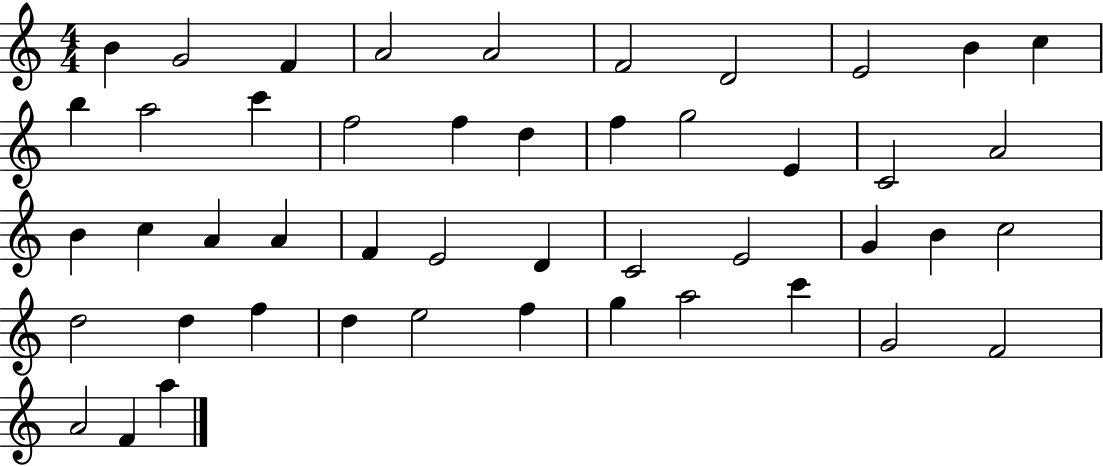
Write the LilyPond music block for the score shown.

{
  \clef treble
  \numericTimeSignature
  \time 4/4
  \key c \major
  b'4 g'2 f'4 | a'2 a'2 | f'2 d'2 | e'2 b'4 c''4 | \break b''4 a''2 c'''4 | f''2 f''4 d''4 | f''4 g''2 e'4 | c'2 a'2 | \break b'4 c''4 a'4 a'4 | f'4 e'2 d'4 | c'2 e'2 | g'4 b'4 c''2 | \break d''2 d''4 f''4 | d''4 e''2 f''4 | g''4 a''2 c'''4 | g'2 f'2 | \break a'2 f'4 a''4 | \bar "|."
}